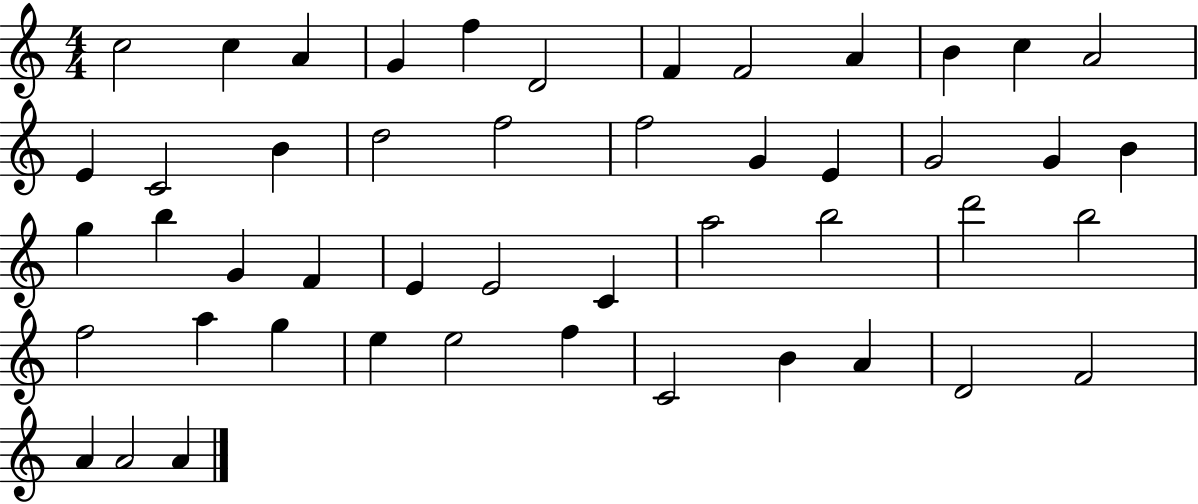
C5/h C5/q A4/q G4/q F5/q D4/h F4/q F4/h A4/q B4/q C5/q A4/h E4/q C4/h B4/q D5/h F5/h F5/h G4/q E4/q G4/h G4/q B4/q G5/q B5/q G4/q F4/q E4/q E4/h C4/q A5/h B5/h D6/h B5/h F5/h A5/q G5/q E5/q E5/h F5/q C4/h B4/q A4/q D4/h F4/h A4/q A4/h A4/q